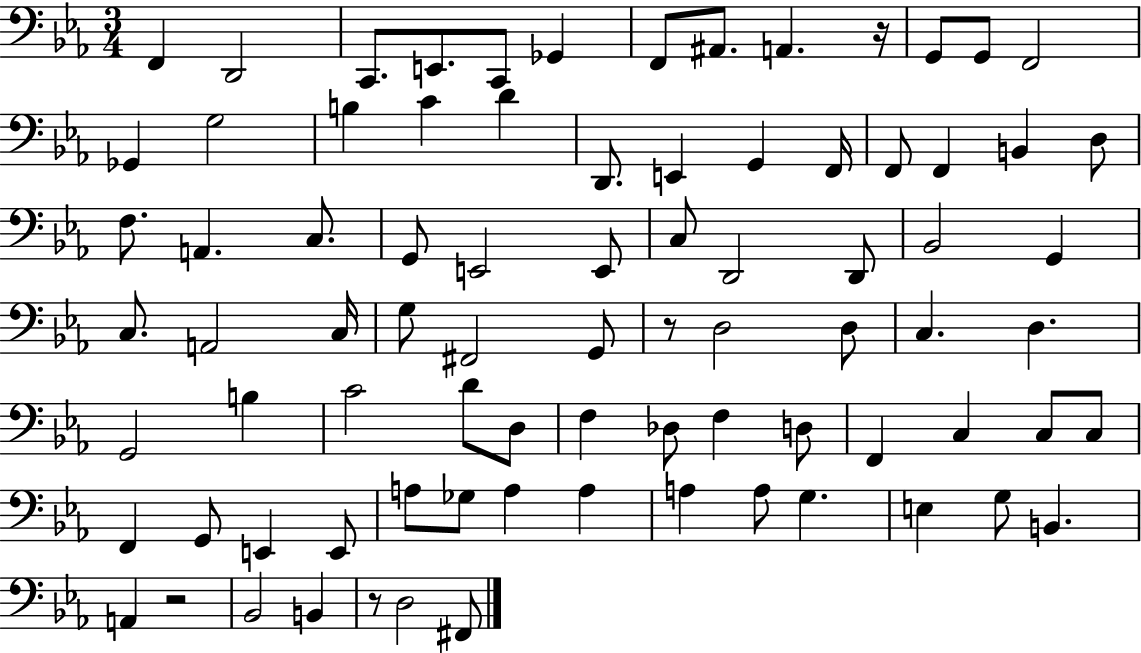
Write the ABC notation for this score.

X:1
T:
M:3/4
L:1/8
K:Eb clef=bass
F,,2 D,,4 | C,,3/2 =E,,3/2 C,, _G,,2 | F,, ^A,,3/2 =A,,3 z/2 | G,, G,, F,,4 |
_G,,2 =G,4 | =B,2 C2 D2 | D,,3/2 =E,,2 G,,2 F,,/2 | F,, F,,2 =B,,2 D, |
F,3/2 =A,,3 C,3/2 | G,, =E,,4 =E,, | C, D,,4 D,, | B,,4 G,,2 |
C,3/2 =A,,4 C,/2 | G, ^F,,4 G,, | z D,4 D, | C,3 D,3 |
G,,4 =B,2 | C4 D D, | F,2 _D, F,2 =D, | F,,2 C,2 C, C, |
F,,2 G,, =E,,2 =E,, | =A, _G, =A,2 =A,2 | =A,2 =A, G,3 | =E,2 G, =B,,3 |
=A,,2 z4 | B,,4 =B,,2 | z D,4 ^F,, |]